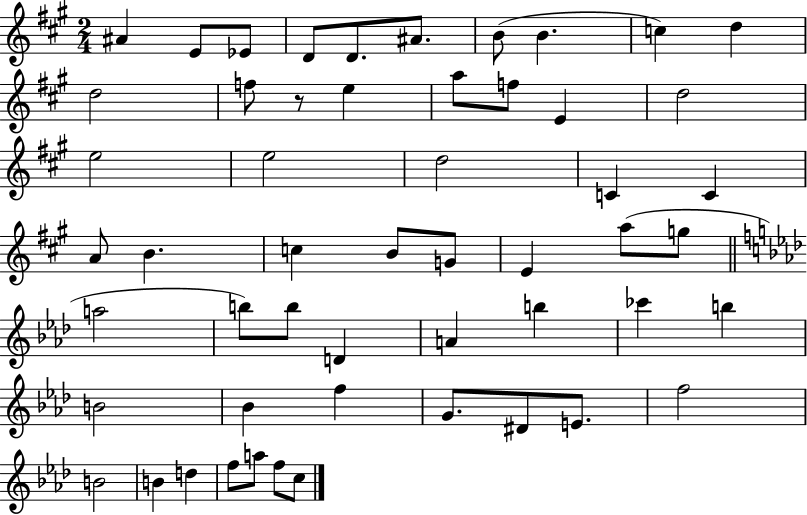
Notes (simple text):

A#4/q E4/e Eb4/e D4/e D4/e. A#4/e. B4/e B4/q. C5/q D5/q D5/h F5/e R/e E5/q A5/e F5/e E4/q D5/h E5/h E5/h D5/h C4/q C4/q A4/e B4/q. C5/q B4/e G4/e E4/q A5/e G5/e A5/h B5/e B5/e D4/q A4/q B5/q Cb6/q B5/q B4/h Bb4/q F5/q G4/e. D#4/e E4/e. F5/h B4/h B4/q D5/q F5/e A5/e F5/e C5/e